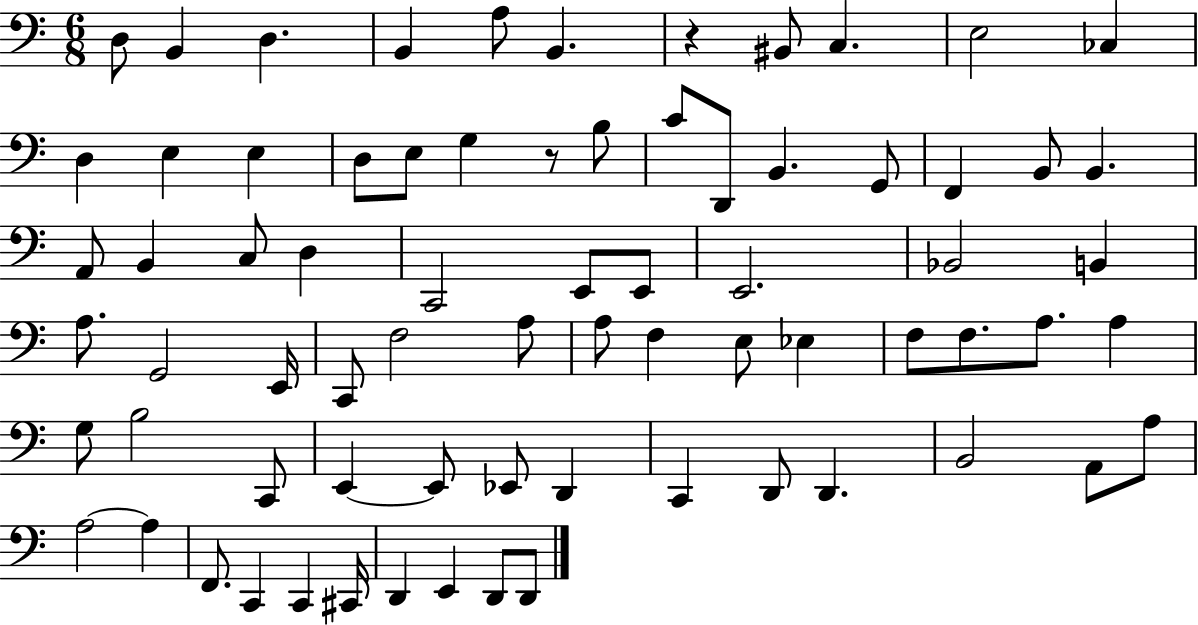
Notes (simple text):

D3/e B2/q D3/q. B2/q A3/e B2/q. R/q B#2/e C3/q. E3/h Cb3/q D3/q E3/q E3/q D3/e E3/e G3/q R/e B3/e C4/e D2/e B2/q. G2/e F2/q B2/e B2/q. A2/e B2/q C3/e D3/q C2/h E2/e E2/e E2/h. Bb2/h B2/q A3/e. G2/h E2/s C2/e F3/h A3/e A3/e F3/q E3/e Eb3/q F3/e F3/e. A3/e. A3/q G3/e B3/h C2/e E2/q E2/e Eb2/e D2/q C2/q D2/e D2/q. B2/h A2/e A3/e A3/h A3/q F2/e. C2/q C2/q C#2/s D2/q E2/q D2/e D2/e